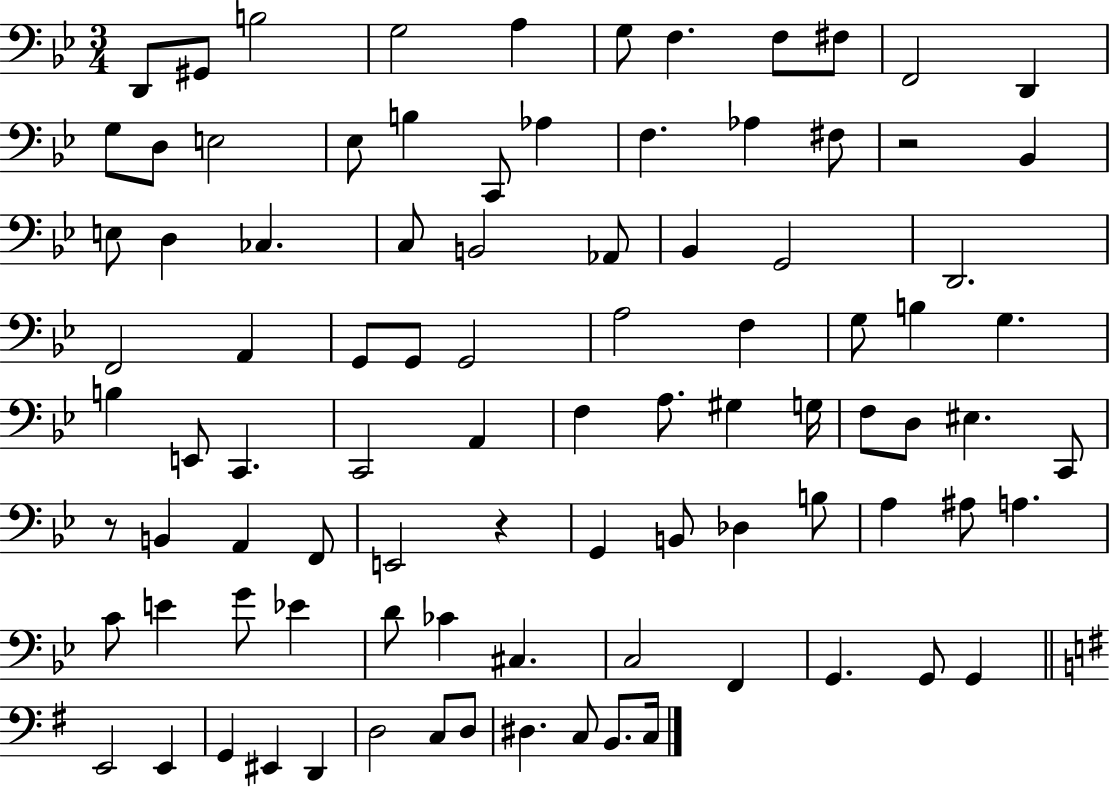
{
  \clef bass
  \numericTimeSignature
  \time 3/4
  \key bes \major
  d,8 gis,8 b2 | g2 a4 | g8 f4. f8 fis8 | f,2 d,4 | \break g8 d8 e2 | ees8 b4 c,8 aes4 | f4. aes4 fis8 | r2 bes,4 | \break e8 d4 ces4. | c8 b,2 aes,8 | bes,4 g,2 | d,2. | \break f,2 a,4 | g,8 g,8 g,2 | a2 f4 | g8 b4 g4. | \break b4 e,8 c,4. | c,2 a,4 | f4 a8. gis4 g16 | f8 d8 eis4. c,8 | \break r8 b,4 a,4 f,8 | e,2 r4 | g,4 b,8 des4 b8 | a4 ais8 a4. | \break c'8 e'4 g'8 ees'4 | d'8 ces'4 cis4. | c2 f,4 | g,4. g,8 g,4 | \break \bar "||" \break \key e \minor e,2 e,4 | g,4 eis,4 d,4 | d2 c8 d8 | dis4. c8 b,8. c16 | \break \bar "|."
}